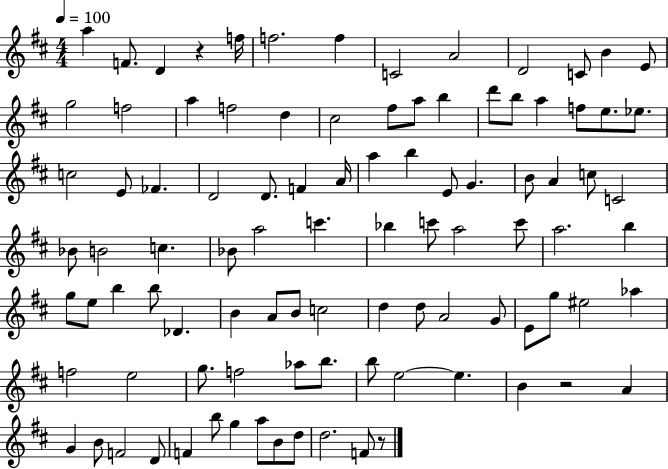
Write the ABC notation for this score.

X:1
T:
M:4/4
L:1/8
Q:1/4=100
K:D
a2 =F3/2 D2 z2 =f/2 | =f6 =f2 | =C4 A4 | D4 =C B2 E |
g4 =f4 | a2 =f4 d2 | c4 f a b2 | d' b a2 =f e3/2 _e3/2 |
=c4 E _F3 | D4 D3/2 =F2 A/2 | a2 b2 E G3 | B A2 =c =C4 |
_B =B4 =c3 | _B a4 =c'3 | _b2 =c' a4 =c' | a6 b2 |
g e b2 b _D3 | B2 A B =c4 | d2 d A4 G | E g ^e4 _a2 |
=f4 e4 | g3/2 =f4 _a b3/2 | b e4- e3 | B2 z4 A2 |
G2 B =F4 D | =F2 b g2 a B d | d6 =F z |]